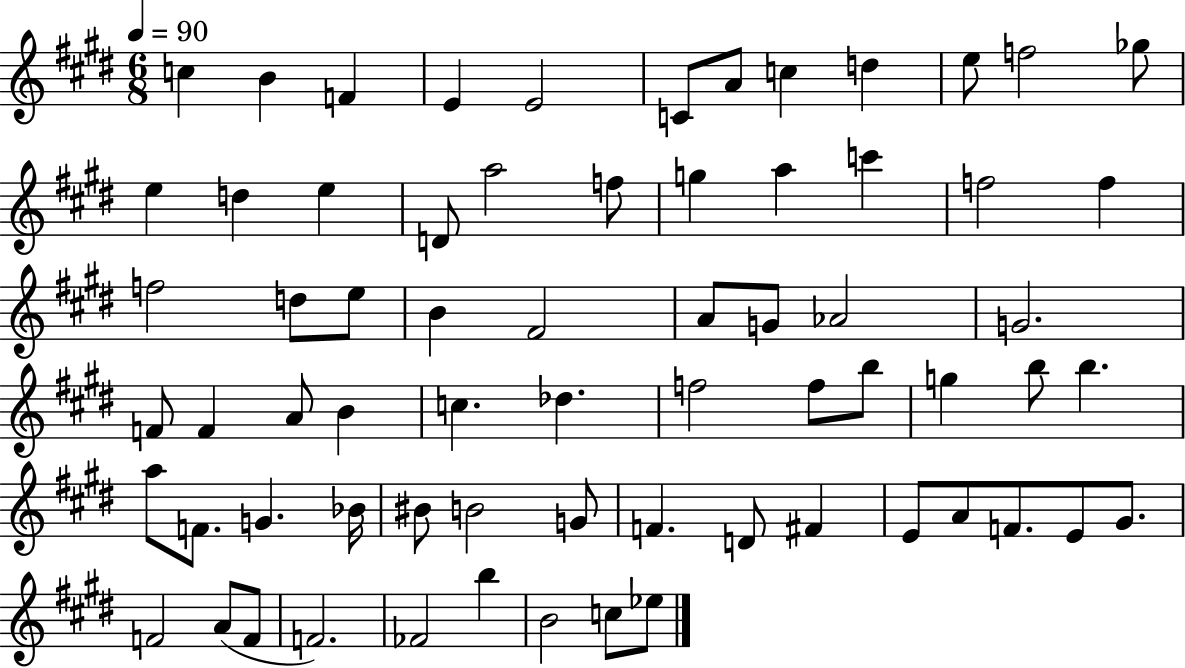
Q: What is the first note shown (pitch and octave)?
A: C5